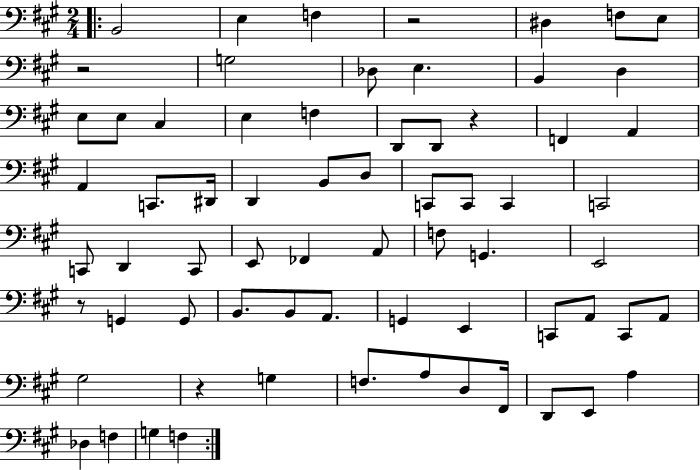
{
  \clef bass
  \numericTimeSignature
  \time 2/4
  \key a \major
  \repeat volta 2 { \bar ".|:" b,2 | e4 f4 | r2 | dis4 f8 e8 | \break r2 | g2 | des8 e4. | b,4 d4 | \break e8 e8 cis4 | e4 f4 | d,8 d,8 r4 | f,4 a,4 | \break a,4 c,8. dis,16 | d,4 b,8 d8 | c,8 c,8 c,4 | c,2 | \break c,8 d,4 c,8 | e,8 fes,4 a,8 | f8 g,4. | e,2 | \break r8 g,4 g,8 | b,8. b,8 a,8. | g,4 e,4 | c,8 a,8 c,8 a,8 | \break gis2 | r4 g4 | f8. a8 d8 fis,16 | d,8 e,8 a4 | \break des4 f4 | g4 f4 | }
}